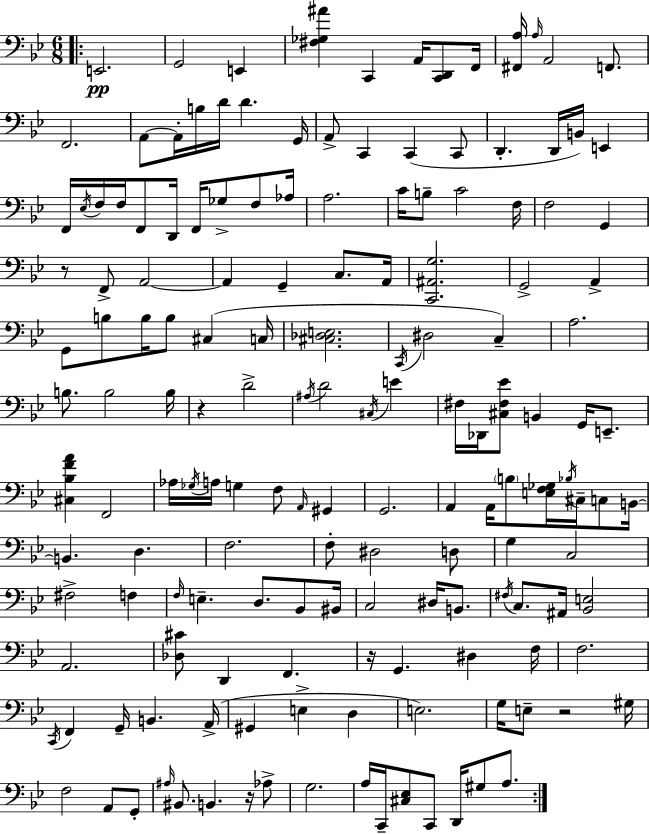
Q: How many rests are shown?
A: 5